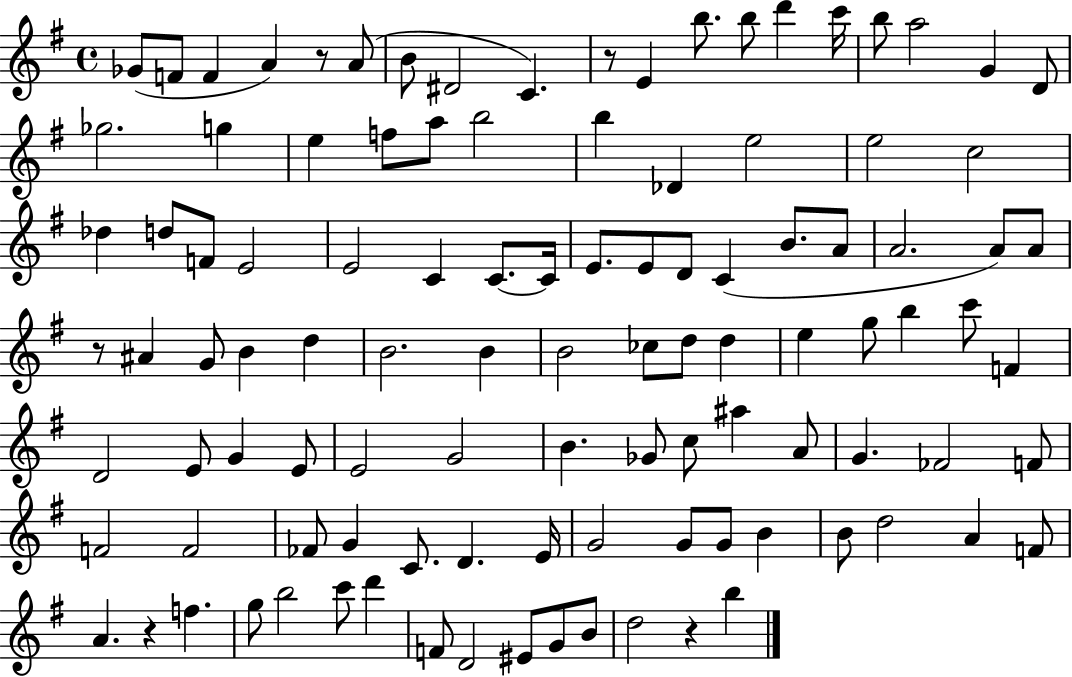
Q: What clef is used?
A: treble